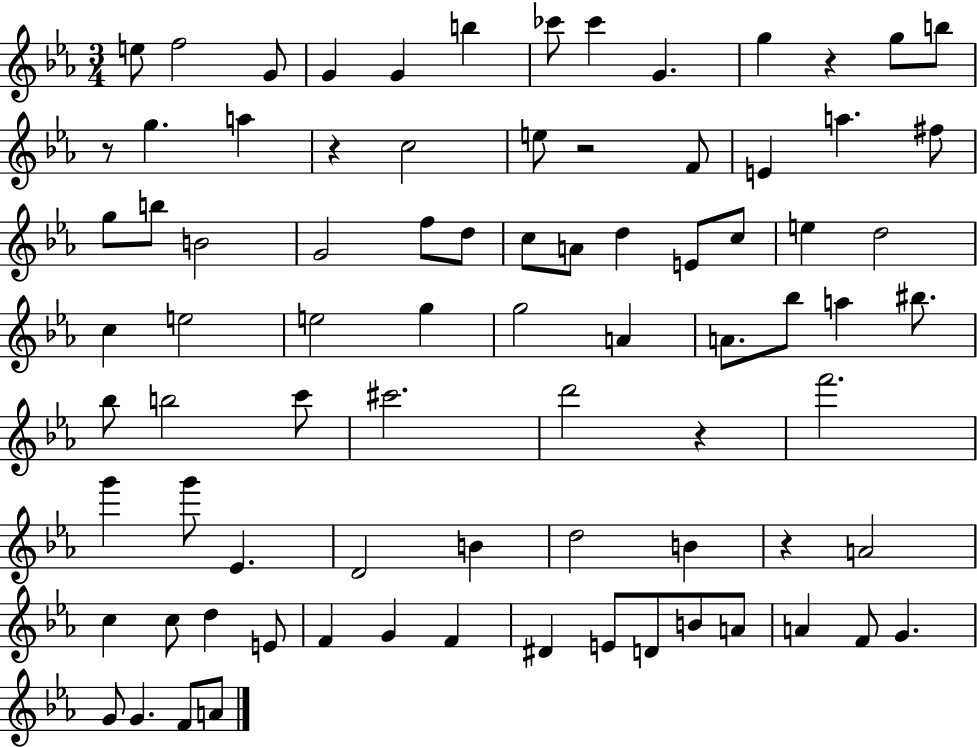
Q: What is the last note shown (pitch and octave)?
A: A4